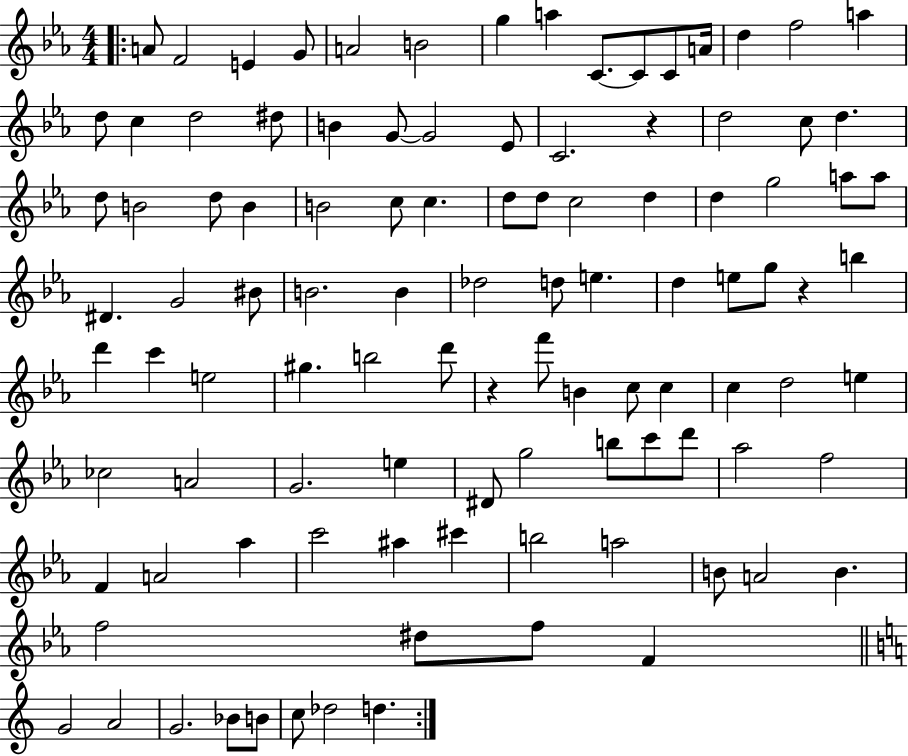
A4/e F4/h E4/q G4/e A4/h B4/h G5/q A5/q C4/e. C4/e C4/e A4/s D5/q F5/h A5/q D5/e C5/q D5/h D#5/e B4/q G4/e G4/h Eb4/e C4/h. R/q D5/h C5/e D5/q. D5/e B4/h D5/e B4/q B4/h C5/e C5/q. D5/e D5/e C5/h D5/q D5/q G5/h A5/e A5/e D#4/q. G4/h B#4/e B4/h. B4/q Db5/h D5/e E5/q. D5/q E5/e G5/e R/q B5/q D6/q C6/q E5/h G#5/q. B5/h D6/e R/q F6/e B4/q C5/e C5/q C5/q D5/h E5/q Cb5/h A4/h G4/h. E5/q D#4/e G5/h B5/e C6/e D6/e Ab5/h F5/h F4/q A4/h Ab5/q C6/h A#5/q C#6/q B5/h A5/h B4/e A4/h B4/q. F5/h D#5/e F5/e F4/q G4/h A4/h G4/h. Bb4/e B4/e C5/e Db5/h D5/q.